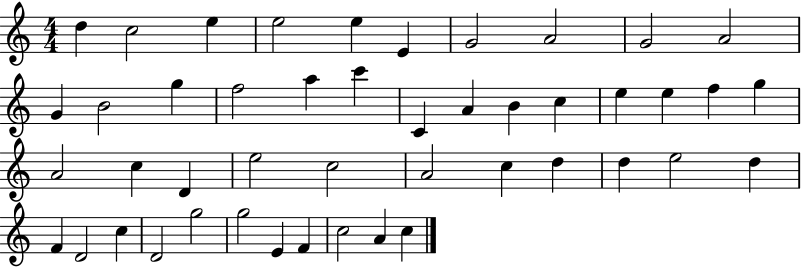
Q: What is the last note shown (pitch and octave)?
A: C5